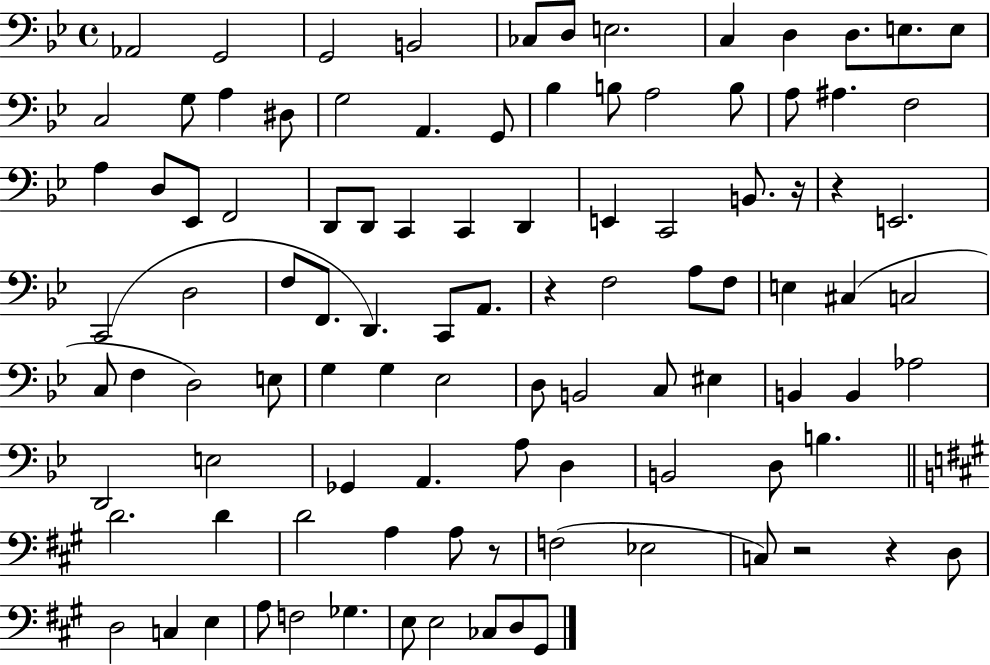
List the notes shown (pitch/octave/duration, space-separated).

Ab2/h G2/h G2/h B2/h Cb3/e D3/e E3/h. C3/q D3/q D3/e. E3/e. E3/e C3/h G3/e A3/q D#3/e G3/h A2/q. G2/e Bb3/q B3/e A3/h B3/e A3/e A#3/q. F3/h A3/q D3/e Eb2/e F2/h D2/e D2/e C2/q C2/q D2/q E2/q C2/h B2/e. R/s R/q E2/h. C2/h D3/h F3/e F2/e. D2/q. C2/e A2/e. R/q F3/h A3/e F3/e E3/q C#3/q C3/h C3/e F3/q D3/h E3/e G3/q G3/q Eb3/h D3/e B2/h C3/e E#3/q B2/q B2/q Ab3/h D2/h E3/h Gb2/q A2/q. A3/e D3/q B2/h D3/e B3/q. D4/h. D4/q D4/h A3/q A3/e R/e F3/h Eb3/h C3/e R/h R/q D3/e D3/h C3/q E3/q A3/e F3/h Gb3/q. E3/e E3/h Cb3/e D3/e G#2/e